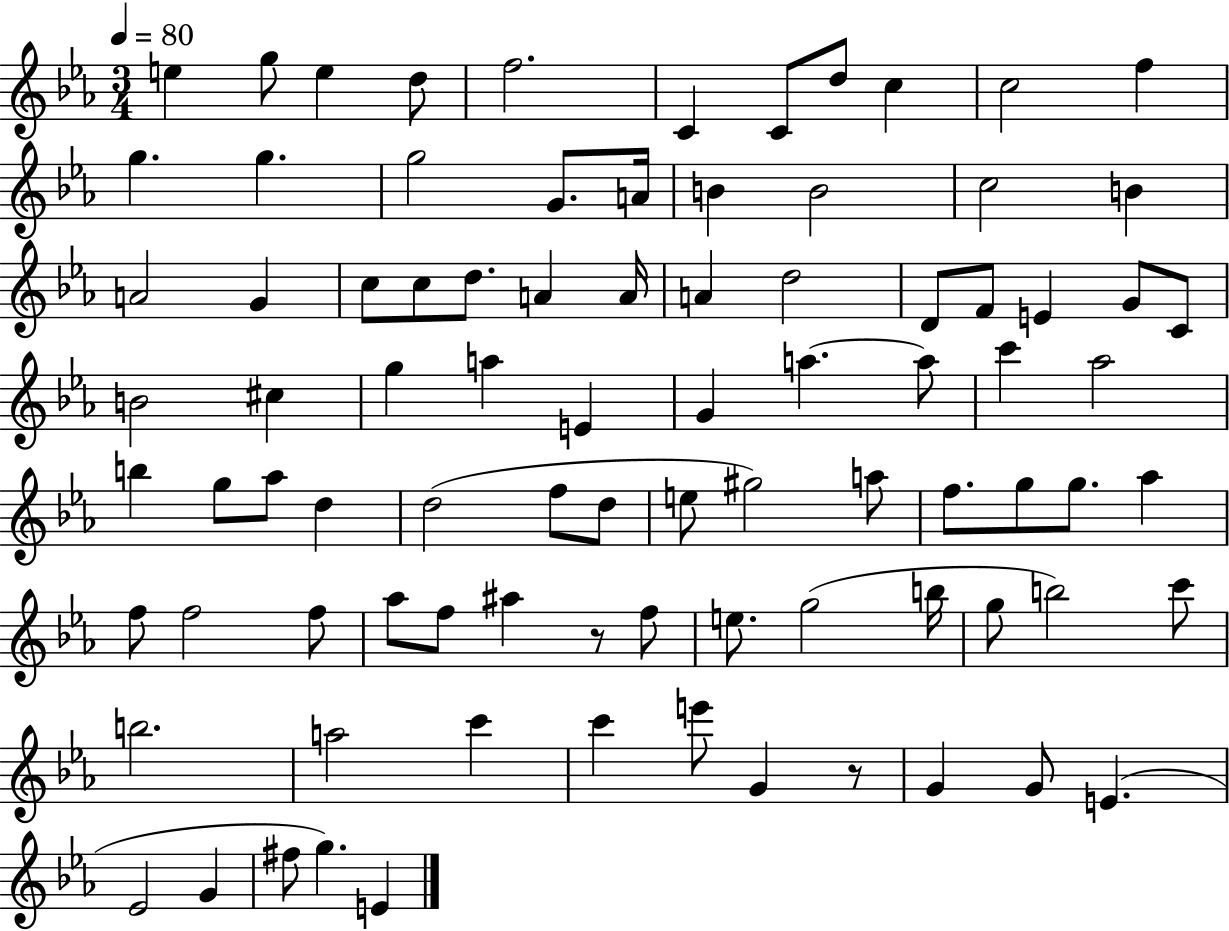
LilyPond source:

{
  \clef treble
  \numericTimeSignature
  \time 3/4
  \key ees \major
  \tempo 4 = 80
  e''4 g''8 e''4 d''8 | f''2. | c'4 c'8 d''8 c''4 | c''2 f''4 | \break g''4. g''4. | g''2 g'8. a'16 | b'4 b'2 | c''2 b'4 | \break a'2 g'4 | c''8 c''8 d''8. a'4 a'16 | a'4 d''2 | d'8 f'8 e'4 g'8 c'8 | \break b'2 cis''4 | g''4 a''4 e'4 | g'4 a''4.~ a''8 | c'''4 aes''2 | \break b''4 g''8 aes''8 d''4 | d''2( f''8 d''8 | e''8 gis''2) a''8 | f''8. g''8 g''8. aes''4 | \break f''8 f''2 f''8 | aes''8 f''8 ais''4 r8 f''8 | e''8. g''2( b''16 | g''8 b''2) c'''8 | \break b''2. | a''2 c'''4 | c'''4 e'''8 g'4 r8 | g'4 g'8 e'4.( | \break ees'2 g'4 | fis''8 g''4.) e'4 | \bar "|."
}